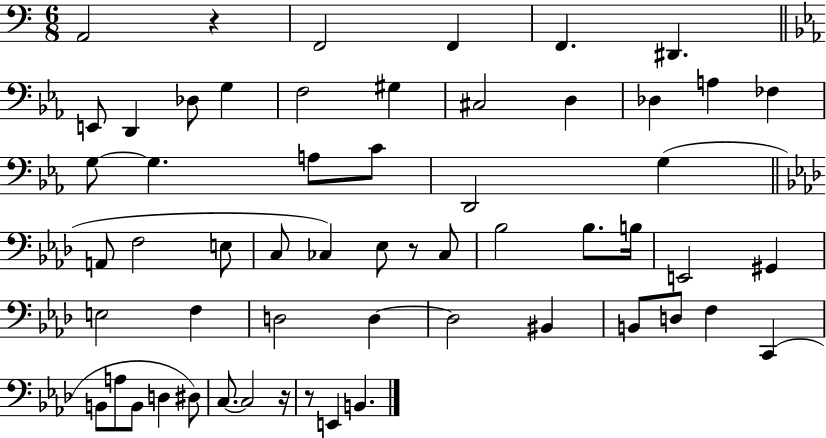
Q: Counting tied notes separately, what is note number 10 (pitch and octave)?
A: F3